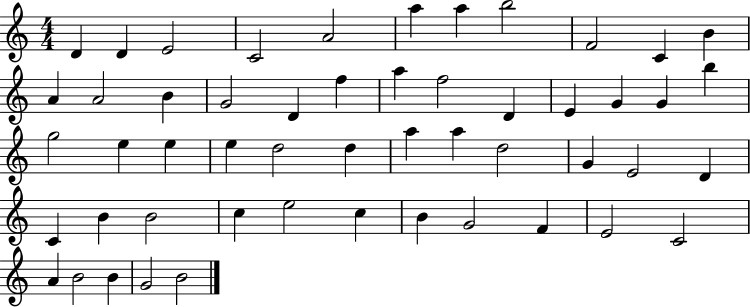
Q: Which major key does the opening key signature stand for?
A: C major